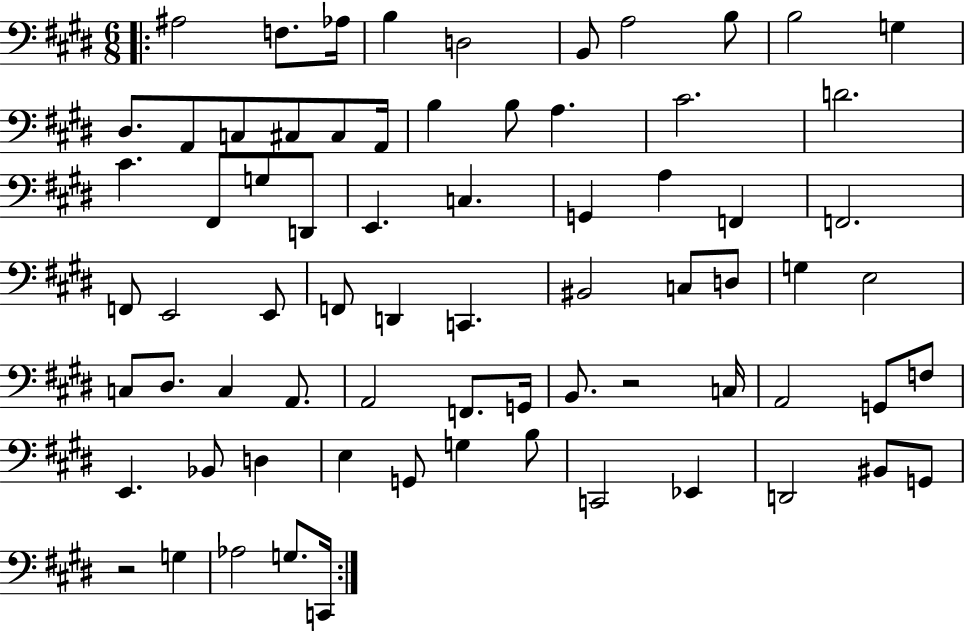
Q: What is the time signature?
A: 6/8